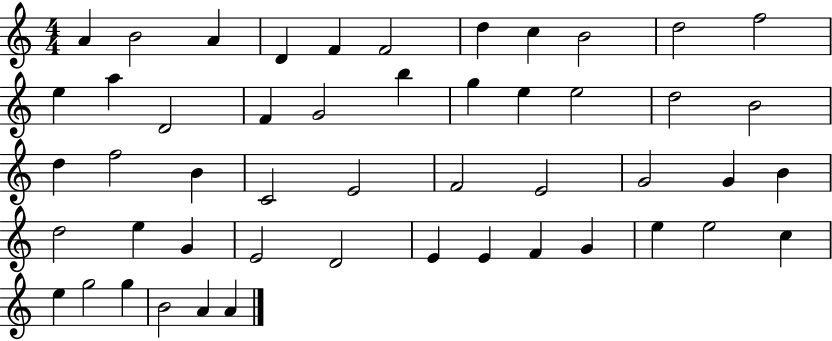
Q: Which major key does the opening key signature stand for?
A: C major